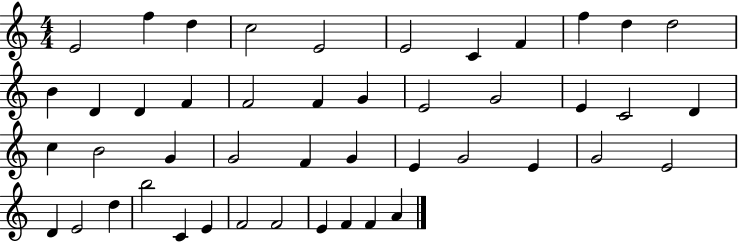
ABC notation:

X:1
T:
M:4/4
L:1/8
K:C
E4 f2 d2 | c4 E4 | E4 C2 F2 | f2 d2 d4 |
B2 D2 D2 F2 | F4 F2 G2 | E4 G4 | E2 C4 D2 |
c2 B4 G2 | G4 F2 G2 | E2 G4 E2 | G4 E4 |
D2 E4 d2 | b4 C2 E2 | F4 F4 | E2 F2 F2 A2 |]